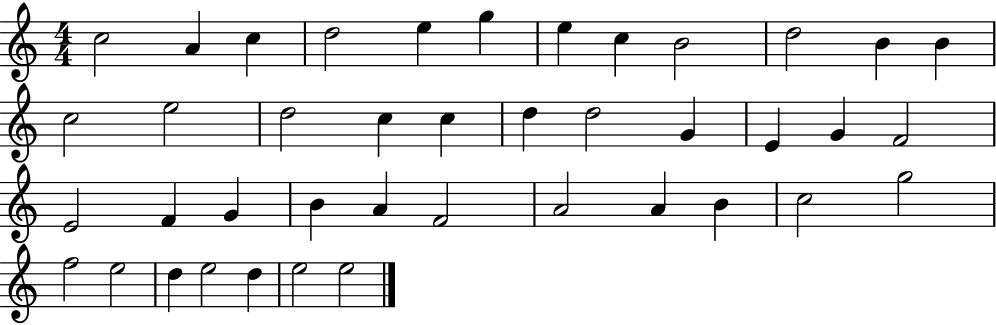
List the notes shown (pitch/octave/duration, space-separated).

C5/h A4/q C5/q D5/h E5/q G5/q E5/q C5/q B4/h D5/h B4/q B4/q C5/h E5/h D5/h C5/q C5/q D5/q D5/h G4/q E4/q G4/q F4/h E4/h F4/q G4/q B4/q A4/q F4/h A4/h A4/q B4/q C5/h G5/h F5/h E5/h D5/q E5/h D5/q E5/h E5/h